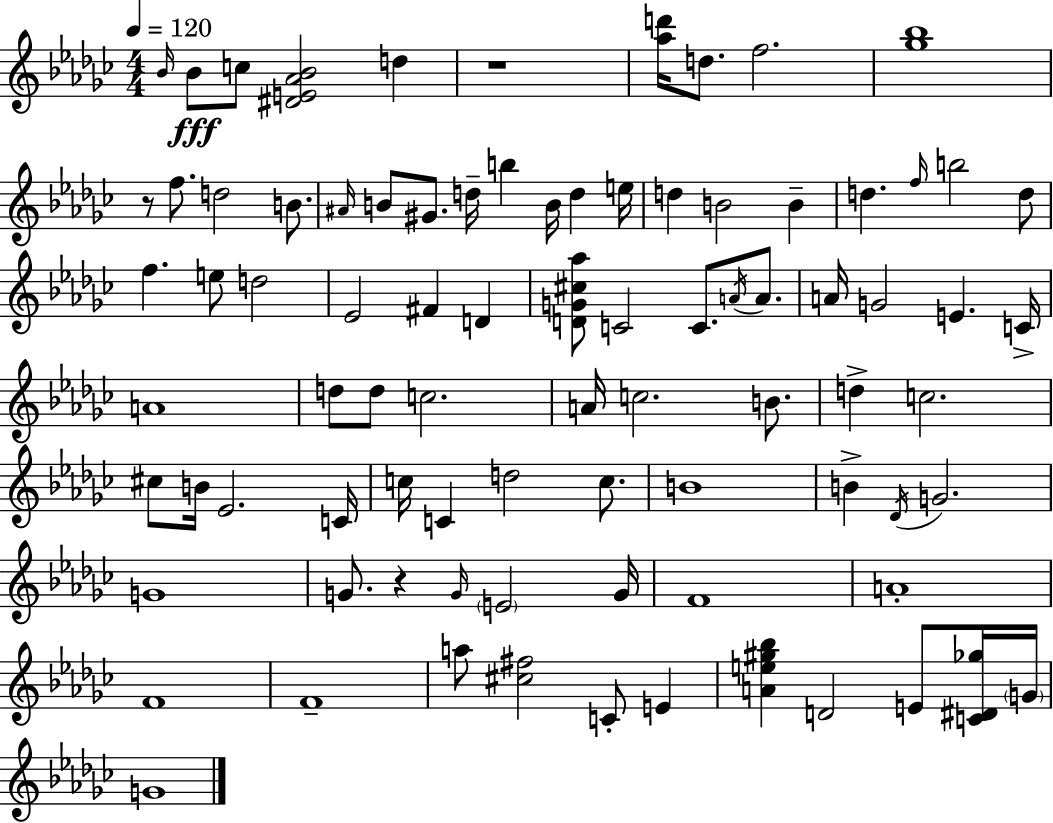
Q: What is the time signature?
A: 4/4